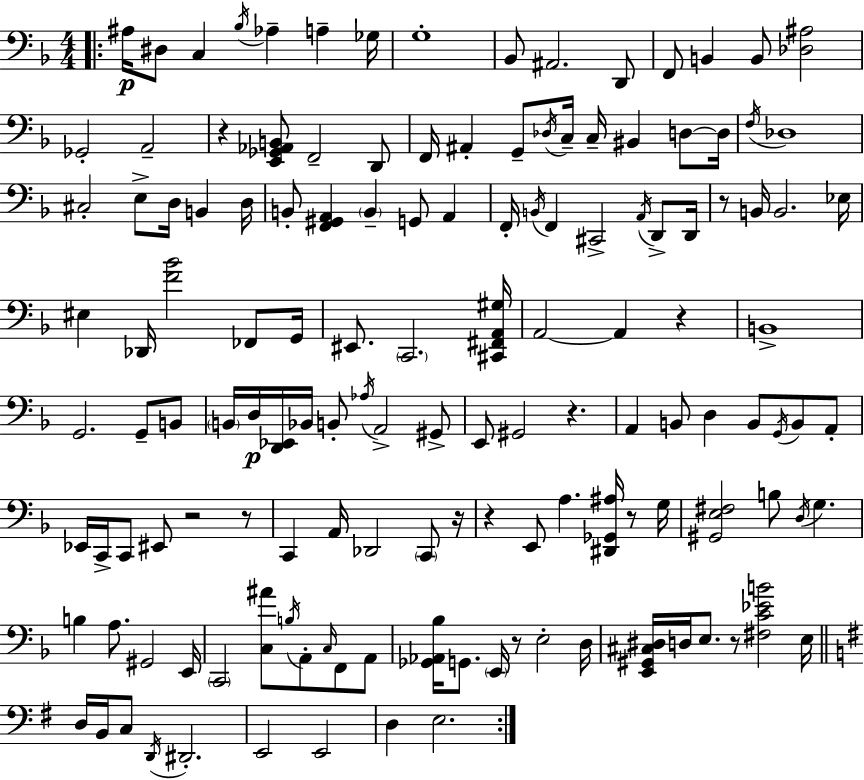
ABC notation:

X:1
T:
M:4/4
L:1/8
K:F clef=bass
|: !p!^A,/2 ^D, C,2 {/B,/2} !tenuto!_A,2 !tenuto!=A,2 _G,/2 | .G,8 | B,, ^A,,6 D,, | F,, =B,,2 =B,, [_D,^A,]4 |
._G,,4 !tenuto!A,,4 | z2 [E,,_G,,_A,,=B,,] !tenuto!F,,4 D,, | F,,/2 .^A,,2 !tenuto!G,, {/_D,/2} !tenuto!C,/2 !tenuto!C,/2 ^B,,2 =D,- =D,/2 | {/F,/2} _D,8 |
.^C,4 !accent!E, D,/2 =B,,2 D,/2 | .=B,, [F,,^G,,A,,]2 !tenuto!=B,,2 =G,, A,,2 | .F,,/2 {/=B,,/2} F,,2 !accent!^C,,4 {/A,,/2} !accent!D,, D,,/2 | z =B,,/2 =B,,6 _E,/2 |
^E,2 _D,,/2 [FB]4 _F,, G,,/2 | ^E,,3/2 C,,6 [^C,,^F,,A,,^G,]/2 | A,,4- A,,2 z2 | !accent!=B,,8 |
G,,6 !tenuto!G,, =B,, | =B,,/2 !p!D,/2 [D,,_E,,]/2 _B,,/2 .=B,, {/_A,/2} !accent!=A,,4 !accent!^G,, | E,, ^G,,4 z3 | A,,2 =B,, D,2 =B,, {/G,,/2} =B,, .A,, |
_E,,/2 !accent!C,,/2 C,, ^E,, z4 z | C,,2 A,,/2 _D,,4 C,, z/2 | z2 E,, A,3 [^D,,_G,,^A,]/2 z =G,/2 | [^G,,E,^F,]4 =B, {/D,/2} =G,3 |
=B,2 A,3/2 ^G,,4 E,,/2 | C,,4 [C,^A] {/=B,/2} .=A,, {C,/2} F,, =A,, | [_G,,_A,,B,]/2 =G,,3/2 E,,/2 z .E,4 D,/2 | [E,,^G,,^C,^D,]/2 =D,/2 E,3/2 z [^F,=C_E=B]4 =E,/2 ||
K:G clef=bass
D,/2 B,,/2 C, {/D,,/2} .^D,,6 | E,,4 E,,4 | D,2 E,6 :|